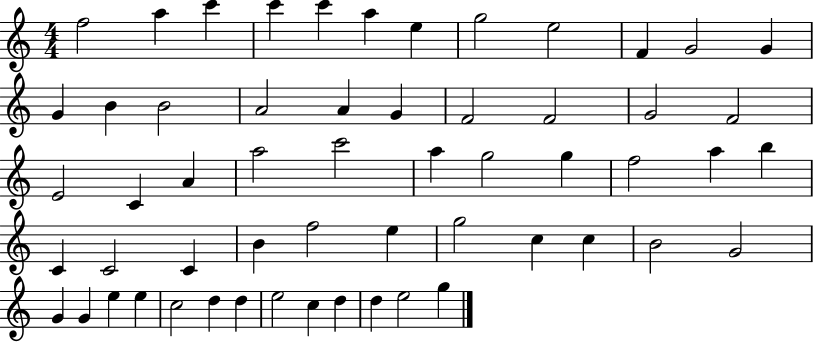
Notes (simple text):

F5/h A5/q C6/q C6/q C6/q A5/q E5/q G5/h E5/h F4/q G4/h G4/q G4/q B4/q B4/h A4/h A4/q G4/q F4/h F4/h G4/h F4/h E4/h C4/q A4/q A5/h C6/h A5/q G5/h G5/q F5/h A5/q B5/q C4/q C4/h C4/q B4/q F5/h E5/q G5/h C5/q C5/q B4/h G4/h G4/q G4/q E5/q E5/q C5/h D5/q D5/q E5/h C5/q D5/q D5/q E5/h G5/q